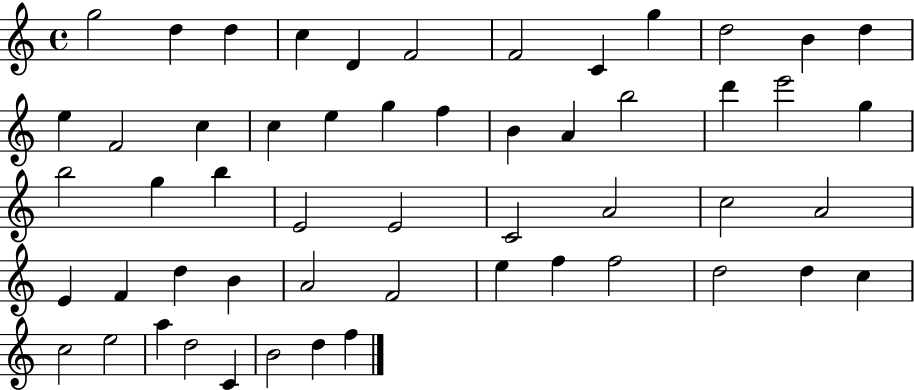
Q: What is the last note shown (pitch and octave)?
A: F5